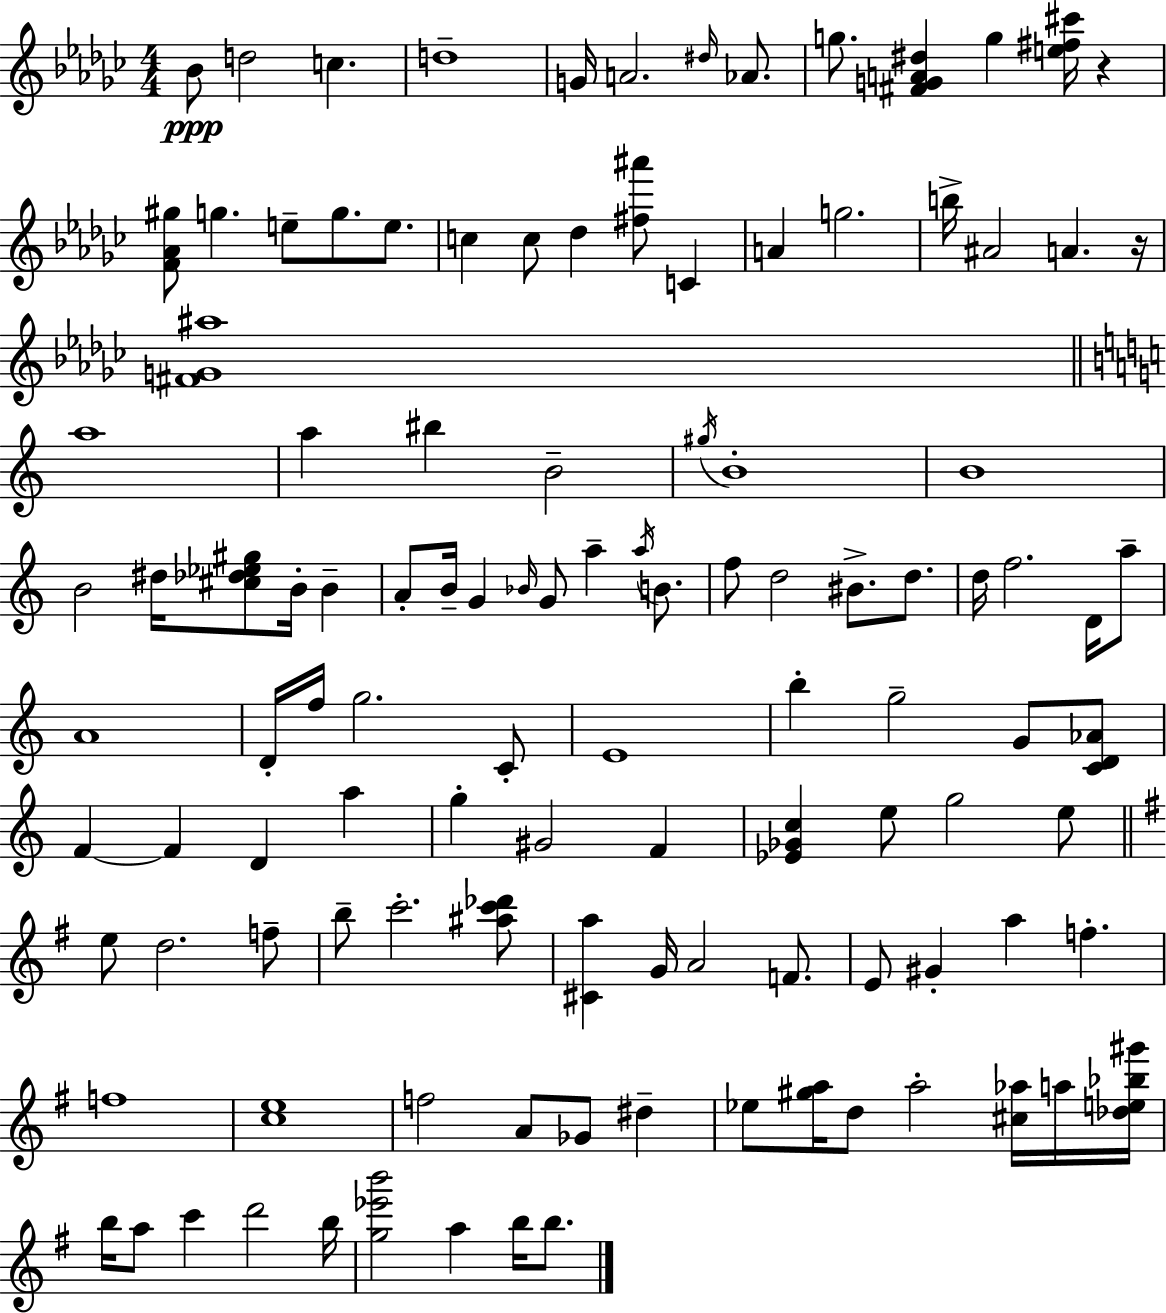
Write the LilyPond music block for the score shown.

{
  \clef treble
  \numericTimeSignature
  \time 4/4
  \key ees \minor
  bes'8\ppp d''2 c''4. | d''1-- | g'16 a'2. \grace { dis''16 } aes'8. | g''8. <fis' g' a' dis''>4 g''4 <e'' fis'' cis'''>16 r4 | \break <f' aes' gis''>8 g''4. e''8-- g''8. e''8. | c''4 c''8 des''4 <fis'' ais'''>8 c'4 | a'4 g''2. | b''16-> ais'2 a'4. r16 | \break <fis' g' ais''>1 | \bar "||" \break \key a \minor a''1 | a''4 bis''4 b'2-- | \acciaccatura { gis''16 } b'1-. | b'1 | \break b'2 dis''16 <cis'' des'' ees'' gis''>8 b'16-. b'4-- | a'8-. b'16-- g'4 \grace { bes'16 } g'8 a''4-- \acciaccatura { a''16 } b'8. | f''8 d''2 bis'8.-> d''8. | d''16 f''2. d'16 a''8-- | \break a'1 | d'16-. f''16 g''2. c'8-. | e'1 | b''4-. g''2-- g'8 <c' d' aes'>8 | \break f'4~ f'4 d'4 a''4 | g''4-. gis'2 f'4 | <ees' ges' c''>4 e''8 g''2 e''8 | \bar "||" \break \key g \major e''8 d''2. f''8-- | b''8-- c'''2.-. <ais'' c''' des'''>8 | <cis' a''>4 g'16 a'2 f'8. | e'8 gis'4-. a''4 f''4.-. | \break f''1 | <c'' e''>1 | f''2 a'8 ges'8 dis''4-- | ees''8 <gis'' a''>16 d''8 a''2-. <cis'' aes''>16 a''16 <des'' e'' bes'' gis'''>16 | \break b''16 a''8 c'''4 d'''2 b''16 | <g'' ees''' b'''>2 a''4 b''16 b''8. | \bar "|."
}